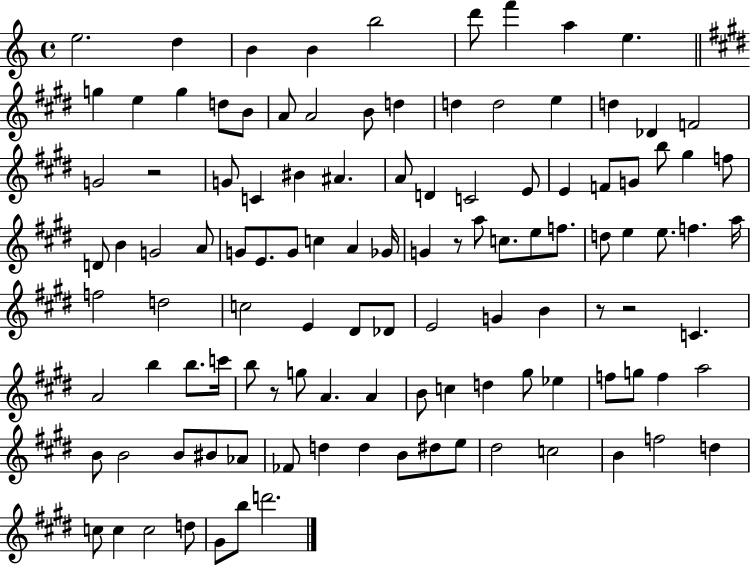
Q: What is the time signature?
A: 4/4